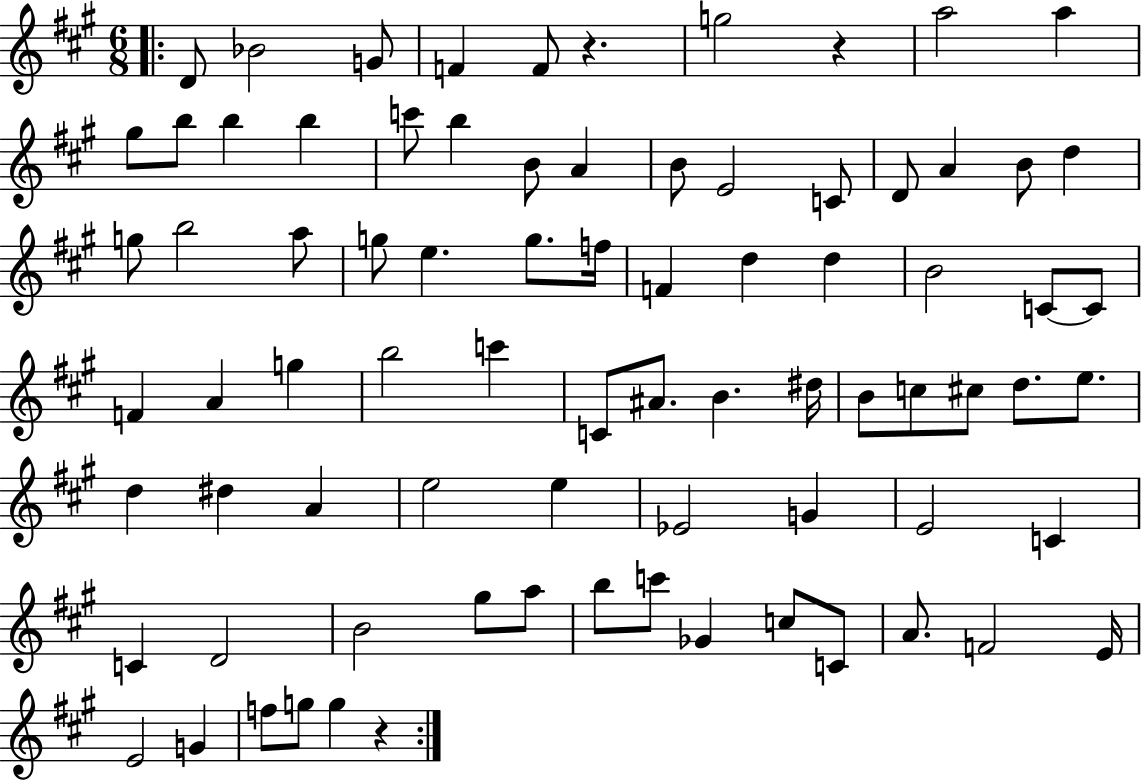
X:1
T:
M:6/8
L:1/8
K:A
|: D _B4 =G | =F2 =F z3 | =g4 z2 | a4 a2 |
g b b2 b2 | =c' b2 B A2 | B E4 =C | D A2 B d2 |
=g b4 a | =g e3 =g3/2 =f/2 | =F2 d2 d2 | B4 =C- =C |
=F2 A2 =g2 | b4 =c'2 | =C ^A3/2 B3 ^d/2 | B =c ^c d3/2 e3/2 |
d2 ^d2 A2 | e4 e2 | _E4 =G2 | E4 =C2 |
=C2 D4 | B4 g a | b =c' _G2 =c =C | A3/2 =F4 E/2 |
E4 =G2 | =f =g =g2 z2 :|